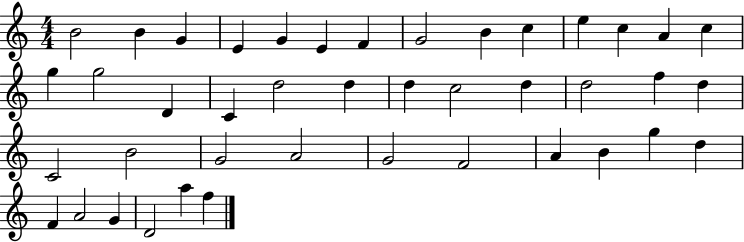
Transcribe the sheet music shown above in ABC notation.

X:1
T:
M:4/4
L:1/8
K:C
B4 B2 G2 | E2 G2 E2 F2 | G4 B2 c2 | e2 c2 A2 c2 |
g2 g4 D2 | C2 d4 d2 | d2 c4 d2 | d4 f2 d2 |
C4 B4 | G4 A4 | G4 F4 | A2 B2 g2 d2 |
F2 A4 G2 | D4 a2 f2 |]